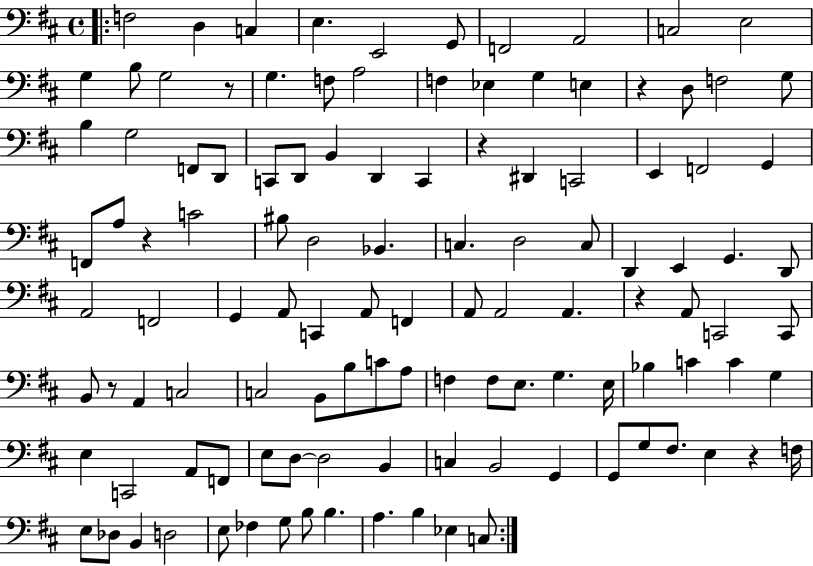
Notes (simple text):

F3/h D3/q C3/q E3/q. E2/h G2/e F2/h A2/h C3/h E3/h G3/q B3/e G3/h R/e G3/q. F3/e A3/h F3/q Eb3/q G3/q E3/q R/q D3/e F3/h G3/e B3/q G3/h F2/e D2/e C2/e D2/e B2/q D2/q C2/q R/q D#2/q C2/h E2/q F2/h G2/q F2/e A3/e R/q C4/h B#3/e D3/h Bb2/q. C3/q. D3/h C3/e D2/q E2/q G2/q. D2/e A2/h F2/h G2/q A2/e C2/q A2/e F2/q A2/e A2/h A2/q. R/q A2/e C2/h C2/e B2/e R/e A2/q C3/h C3/h B2/e B3/e C4/e A3/e F3/q F3/e E3/e. G3/q. E3/s Bb3/q C4/q C4/q G3/q E3/q C2/h A2/e F2/e E3/e D3/e D3/h B2/q C3/q B2/h G2/q G2/e G3/e F#3/e. E3/q R/q F3/s E3/e Db3/e B2/q D3/h E3/e Fb3/q G3/e B3/e B3/q. A3/q. B3/q Eb3/q C3/e